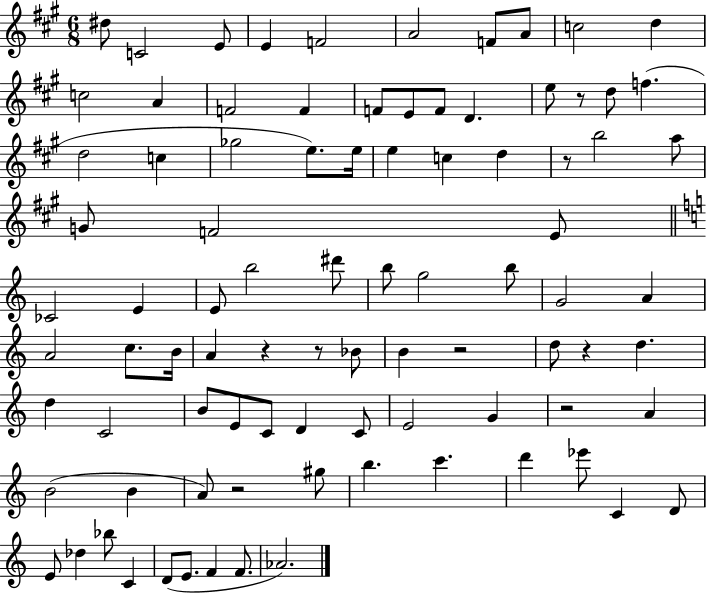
D#5/e C4/h E4/e E4/q F4/h A4/h F4/e A4/e C5/h D5/q C5/h A4/q F4/h F4/q F4/e E4/e F4/e D4/q. E5/e R/e D5/e F5/q. D5/h C5/q Gb5/h E5/e. E5/s E5/q C5/q D5/q R/e B5/h A5/e G4/e F4/h E4/e Cb4/h E4/q E4/e B5/h D#6/e B5/e G5/h B5/e G4/h A4/q A4/h C5/e. B4/s A4/q R/q R/e Bb4/e B4/q R/h D5/e R/q D5/q. D5/q C4/h B4/e E4/e C4/e D4/q C4/e E4/h G4/q R/h A4/q B4/h B4/q A4/e R/h G#5/e B5/q. C6/q. D6/q Eb6/e C4/q D4/e E4/e Db5/q Bb5/e C4/q D4/e E4/e. F4/q F4/e. Ab4/h.